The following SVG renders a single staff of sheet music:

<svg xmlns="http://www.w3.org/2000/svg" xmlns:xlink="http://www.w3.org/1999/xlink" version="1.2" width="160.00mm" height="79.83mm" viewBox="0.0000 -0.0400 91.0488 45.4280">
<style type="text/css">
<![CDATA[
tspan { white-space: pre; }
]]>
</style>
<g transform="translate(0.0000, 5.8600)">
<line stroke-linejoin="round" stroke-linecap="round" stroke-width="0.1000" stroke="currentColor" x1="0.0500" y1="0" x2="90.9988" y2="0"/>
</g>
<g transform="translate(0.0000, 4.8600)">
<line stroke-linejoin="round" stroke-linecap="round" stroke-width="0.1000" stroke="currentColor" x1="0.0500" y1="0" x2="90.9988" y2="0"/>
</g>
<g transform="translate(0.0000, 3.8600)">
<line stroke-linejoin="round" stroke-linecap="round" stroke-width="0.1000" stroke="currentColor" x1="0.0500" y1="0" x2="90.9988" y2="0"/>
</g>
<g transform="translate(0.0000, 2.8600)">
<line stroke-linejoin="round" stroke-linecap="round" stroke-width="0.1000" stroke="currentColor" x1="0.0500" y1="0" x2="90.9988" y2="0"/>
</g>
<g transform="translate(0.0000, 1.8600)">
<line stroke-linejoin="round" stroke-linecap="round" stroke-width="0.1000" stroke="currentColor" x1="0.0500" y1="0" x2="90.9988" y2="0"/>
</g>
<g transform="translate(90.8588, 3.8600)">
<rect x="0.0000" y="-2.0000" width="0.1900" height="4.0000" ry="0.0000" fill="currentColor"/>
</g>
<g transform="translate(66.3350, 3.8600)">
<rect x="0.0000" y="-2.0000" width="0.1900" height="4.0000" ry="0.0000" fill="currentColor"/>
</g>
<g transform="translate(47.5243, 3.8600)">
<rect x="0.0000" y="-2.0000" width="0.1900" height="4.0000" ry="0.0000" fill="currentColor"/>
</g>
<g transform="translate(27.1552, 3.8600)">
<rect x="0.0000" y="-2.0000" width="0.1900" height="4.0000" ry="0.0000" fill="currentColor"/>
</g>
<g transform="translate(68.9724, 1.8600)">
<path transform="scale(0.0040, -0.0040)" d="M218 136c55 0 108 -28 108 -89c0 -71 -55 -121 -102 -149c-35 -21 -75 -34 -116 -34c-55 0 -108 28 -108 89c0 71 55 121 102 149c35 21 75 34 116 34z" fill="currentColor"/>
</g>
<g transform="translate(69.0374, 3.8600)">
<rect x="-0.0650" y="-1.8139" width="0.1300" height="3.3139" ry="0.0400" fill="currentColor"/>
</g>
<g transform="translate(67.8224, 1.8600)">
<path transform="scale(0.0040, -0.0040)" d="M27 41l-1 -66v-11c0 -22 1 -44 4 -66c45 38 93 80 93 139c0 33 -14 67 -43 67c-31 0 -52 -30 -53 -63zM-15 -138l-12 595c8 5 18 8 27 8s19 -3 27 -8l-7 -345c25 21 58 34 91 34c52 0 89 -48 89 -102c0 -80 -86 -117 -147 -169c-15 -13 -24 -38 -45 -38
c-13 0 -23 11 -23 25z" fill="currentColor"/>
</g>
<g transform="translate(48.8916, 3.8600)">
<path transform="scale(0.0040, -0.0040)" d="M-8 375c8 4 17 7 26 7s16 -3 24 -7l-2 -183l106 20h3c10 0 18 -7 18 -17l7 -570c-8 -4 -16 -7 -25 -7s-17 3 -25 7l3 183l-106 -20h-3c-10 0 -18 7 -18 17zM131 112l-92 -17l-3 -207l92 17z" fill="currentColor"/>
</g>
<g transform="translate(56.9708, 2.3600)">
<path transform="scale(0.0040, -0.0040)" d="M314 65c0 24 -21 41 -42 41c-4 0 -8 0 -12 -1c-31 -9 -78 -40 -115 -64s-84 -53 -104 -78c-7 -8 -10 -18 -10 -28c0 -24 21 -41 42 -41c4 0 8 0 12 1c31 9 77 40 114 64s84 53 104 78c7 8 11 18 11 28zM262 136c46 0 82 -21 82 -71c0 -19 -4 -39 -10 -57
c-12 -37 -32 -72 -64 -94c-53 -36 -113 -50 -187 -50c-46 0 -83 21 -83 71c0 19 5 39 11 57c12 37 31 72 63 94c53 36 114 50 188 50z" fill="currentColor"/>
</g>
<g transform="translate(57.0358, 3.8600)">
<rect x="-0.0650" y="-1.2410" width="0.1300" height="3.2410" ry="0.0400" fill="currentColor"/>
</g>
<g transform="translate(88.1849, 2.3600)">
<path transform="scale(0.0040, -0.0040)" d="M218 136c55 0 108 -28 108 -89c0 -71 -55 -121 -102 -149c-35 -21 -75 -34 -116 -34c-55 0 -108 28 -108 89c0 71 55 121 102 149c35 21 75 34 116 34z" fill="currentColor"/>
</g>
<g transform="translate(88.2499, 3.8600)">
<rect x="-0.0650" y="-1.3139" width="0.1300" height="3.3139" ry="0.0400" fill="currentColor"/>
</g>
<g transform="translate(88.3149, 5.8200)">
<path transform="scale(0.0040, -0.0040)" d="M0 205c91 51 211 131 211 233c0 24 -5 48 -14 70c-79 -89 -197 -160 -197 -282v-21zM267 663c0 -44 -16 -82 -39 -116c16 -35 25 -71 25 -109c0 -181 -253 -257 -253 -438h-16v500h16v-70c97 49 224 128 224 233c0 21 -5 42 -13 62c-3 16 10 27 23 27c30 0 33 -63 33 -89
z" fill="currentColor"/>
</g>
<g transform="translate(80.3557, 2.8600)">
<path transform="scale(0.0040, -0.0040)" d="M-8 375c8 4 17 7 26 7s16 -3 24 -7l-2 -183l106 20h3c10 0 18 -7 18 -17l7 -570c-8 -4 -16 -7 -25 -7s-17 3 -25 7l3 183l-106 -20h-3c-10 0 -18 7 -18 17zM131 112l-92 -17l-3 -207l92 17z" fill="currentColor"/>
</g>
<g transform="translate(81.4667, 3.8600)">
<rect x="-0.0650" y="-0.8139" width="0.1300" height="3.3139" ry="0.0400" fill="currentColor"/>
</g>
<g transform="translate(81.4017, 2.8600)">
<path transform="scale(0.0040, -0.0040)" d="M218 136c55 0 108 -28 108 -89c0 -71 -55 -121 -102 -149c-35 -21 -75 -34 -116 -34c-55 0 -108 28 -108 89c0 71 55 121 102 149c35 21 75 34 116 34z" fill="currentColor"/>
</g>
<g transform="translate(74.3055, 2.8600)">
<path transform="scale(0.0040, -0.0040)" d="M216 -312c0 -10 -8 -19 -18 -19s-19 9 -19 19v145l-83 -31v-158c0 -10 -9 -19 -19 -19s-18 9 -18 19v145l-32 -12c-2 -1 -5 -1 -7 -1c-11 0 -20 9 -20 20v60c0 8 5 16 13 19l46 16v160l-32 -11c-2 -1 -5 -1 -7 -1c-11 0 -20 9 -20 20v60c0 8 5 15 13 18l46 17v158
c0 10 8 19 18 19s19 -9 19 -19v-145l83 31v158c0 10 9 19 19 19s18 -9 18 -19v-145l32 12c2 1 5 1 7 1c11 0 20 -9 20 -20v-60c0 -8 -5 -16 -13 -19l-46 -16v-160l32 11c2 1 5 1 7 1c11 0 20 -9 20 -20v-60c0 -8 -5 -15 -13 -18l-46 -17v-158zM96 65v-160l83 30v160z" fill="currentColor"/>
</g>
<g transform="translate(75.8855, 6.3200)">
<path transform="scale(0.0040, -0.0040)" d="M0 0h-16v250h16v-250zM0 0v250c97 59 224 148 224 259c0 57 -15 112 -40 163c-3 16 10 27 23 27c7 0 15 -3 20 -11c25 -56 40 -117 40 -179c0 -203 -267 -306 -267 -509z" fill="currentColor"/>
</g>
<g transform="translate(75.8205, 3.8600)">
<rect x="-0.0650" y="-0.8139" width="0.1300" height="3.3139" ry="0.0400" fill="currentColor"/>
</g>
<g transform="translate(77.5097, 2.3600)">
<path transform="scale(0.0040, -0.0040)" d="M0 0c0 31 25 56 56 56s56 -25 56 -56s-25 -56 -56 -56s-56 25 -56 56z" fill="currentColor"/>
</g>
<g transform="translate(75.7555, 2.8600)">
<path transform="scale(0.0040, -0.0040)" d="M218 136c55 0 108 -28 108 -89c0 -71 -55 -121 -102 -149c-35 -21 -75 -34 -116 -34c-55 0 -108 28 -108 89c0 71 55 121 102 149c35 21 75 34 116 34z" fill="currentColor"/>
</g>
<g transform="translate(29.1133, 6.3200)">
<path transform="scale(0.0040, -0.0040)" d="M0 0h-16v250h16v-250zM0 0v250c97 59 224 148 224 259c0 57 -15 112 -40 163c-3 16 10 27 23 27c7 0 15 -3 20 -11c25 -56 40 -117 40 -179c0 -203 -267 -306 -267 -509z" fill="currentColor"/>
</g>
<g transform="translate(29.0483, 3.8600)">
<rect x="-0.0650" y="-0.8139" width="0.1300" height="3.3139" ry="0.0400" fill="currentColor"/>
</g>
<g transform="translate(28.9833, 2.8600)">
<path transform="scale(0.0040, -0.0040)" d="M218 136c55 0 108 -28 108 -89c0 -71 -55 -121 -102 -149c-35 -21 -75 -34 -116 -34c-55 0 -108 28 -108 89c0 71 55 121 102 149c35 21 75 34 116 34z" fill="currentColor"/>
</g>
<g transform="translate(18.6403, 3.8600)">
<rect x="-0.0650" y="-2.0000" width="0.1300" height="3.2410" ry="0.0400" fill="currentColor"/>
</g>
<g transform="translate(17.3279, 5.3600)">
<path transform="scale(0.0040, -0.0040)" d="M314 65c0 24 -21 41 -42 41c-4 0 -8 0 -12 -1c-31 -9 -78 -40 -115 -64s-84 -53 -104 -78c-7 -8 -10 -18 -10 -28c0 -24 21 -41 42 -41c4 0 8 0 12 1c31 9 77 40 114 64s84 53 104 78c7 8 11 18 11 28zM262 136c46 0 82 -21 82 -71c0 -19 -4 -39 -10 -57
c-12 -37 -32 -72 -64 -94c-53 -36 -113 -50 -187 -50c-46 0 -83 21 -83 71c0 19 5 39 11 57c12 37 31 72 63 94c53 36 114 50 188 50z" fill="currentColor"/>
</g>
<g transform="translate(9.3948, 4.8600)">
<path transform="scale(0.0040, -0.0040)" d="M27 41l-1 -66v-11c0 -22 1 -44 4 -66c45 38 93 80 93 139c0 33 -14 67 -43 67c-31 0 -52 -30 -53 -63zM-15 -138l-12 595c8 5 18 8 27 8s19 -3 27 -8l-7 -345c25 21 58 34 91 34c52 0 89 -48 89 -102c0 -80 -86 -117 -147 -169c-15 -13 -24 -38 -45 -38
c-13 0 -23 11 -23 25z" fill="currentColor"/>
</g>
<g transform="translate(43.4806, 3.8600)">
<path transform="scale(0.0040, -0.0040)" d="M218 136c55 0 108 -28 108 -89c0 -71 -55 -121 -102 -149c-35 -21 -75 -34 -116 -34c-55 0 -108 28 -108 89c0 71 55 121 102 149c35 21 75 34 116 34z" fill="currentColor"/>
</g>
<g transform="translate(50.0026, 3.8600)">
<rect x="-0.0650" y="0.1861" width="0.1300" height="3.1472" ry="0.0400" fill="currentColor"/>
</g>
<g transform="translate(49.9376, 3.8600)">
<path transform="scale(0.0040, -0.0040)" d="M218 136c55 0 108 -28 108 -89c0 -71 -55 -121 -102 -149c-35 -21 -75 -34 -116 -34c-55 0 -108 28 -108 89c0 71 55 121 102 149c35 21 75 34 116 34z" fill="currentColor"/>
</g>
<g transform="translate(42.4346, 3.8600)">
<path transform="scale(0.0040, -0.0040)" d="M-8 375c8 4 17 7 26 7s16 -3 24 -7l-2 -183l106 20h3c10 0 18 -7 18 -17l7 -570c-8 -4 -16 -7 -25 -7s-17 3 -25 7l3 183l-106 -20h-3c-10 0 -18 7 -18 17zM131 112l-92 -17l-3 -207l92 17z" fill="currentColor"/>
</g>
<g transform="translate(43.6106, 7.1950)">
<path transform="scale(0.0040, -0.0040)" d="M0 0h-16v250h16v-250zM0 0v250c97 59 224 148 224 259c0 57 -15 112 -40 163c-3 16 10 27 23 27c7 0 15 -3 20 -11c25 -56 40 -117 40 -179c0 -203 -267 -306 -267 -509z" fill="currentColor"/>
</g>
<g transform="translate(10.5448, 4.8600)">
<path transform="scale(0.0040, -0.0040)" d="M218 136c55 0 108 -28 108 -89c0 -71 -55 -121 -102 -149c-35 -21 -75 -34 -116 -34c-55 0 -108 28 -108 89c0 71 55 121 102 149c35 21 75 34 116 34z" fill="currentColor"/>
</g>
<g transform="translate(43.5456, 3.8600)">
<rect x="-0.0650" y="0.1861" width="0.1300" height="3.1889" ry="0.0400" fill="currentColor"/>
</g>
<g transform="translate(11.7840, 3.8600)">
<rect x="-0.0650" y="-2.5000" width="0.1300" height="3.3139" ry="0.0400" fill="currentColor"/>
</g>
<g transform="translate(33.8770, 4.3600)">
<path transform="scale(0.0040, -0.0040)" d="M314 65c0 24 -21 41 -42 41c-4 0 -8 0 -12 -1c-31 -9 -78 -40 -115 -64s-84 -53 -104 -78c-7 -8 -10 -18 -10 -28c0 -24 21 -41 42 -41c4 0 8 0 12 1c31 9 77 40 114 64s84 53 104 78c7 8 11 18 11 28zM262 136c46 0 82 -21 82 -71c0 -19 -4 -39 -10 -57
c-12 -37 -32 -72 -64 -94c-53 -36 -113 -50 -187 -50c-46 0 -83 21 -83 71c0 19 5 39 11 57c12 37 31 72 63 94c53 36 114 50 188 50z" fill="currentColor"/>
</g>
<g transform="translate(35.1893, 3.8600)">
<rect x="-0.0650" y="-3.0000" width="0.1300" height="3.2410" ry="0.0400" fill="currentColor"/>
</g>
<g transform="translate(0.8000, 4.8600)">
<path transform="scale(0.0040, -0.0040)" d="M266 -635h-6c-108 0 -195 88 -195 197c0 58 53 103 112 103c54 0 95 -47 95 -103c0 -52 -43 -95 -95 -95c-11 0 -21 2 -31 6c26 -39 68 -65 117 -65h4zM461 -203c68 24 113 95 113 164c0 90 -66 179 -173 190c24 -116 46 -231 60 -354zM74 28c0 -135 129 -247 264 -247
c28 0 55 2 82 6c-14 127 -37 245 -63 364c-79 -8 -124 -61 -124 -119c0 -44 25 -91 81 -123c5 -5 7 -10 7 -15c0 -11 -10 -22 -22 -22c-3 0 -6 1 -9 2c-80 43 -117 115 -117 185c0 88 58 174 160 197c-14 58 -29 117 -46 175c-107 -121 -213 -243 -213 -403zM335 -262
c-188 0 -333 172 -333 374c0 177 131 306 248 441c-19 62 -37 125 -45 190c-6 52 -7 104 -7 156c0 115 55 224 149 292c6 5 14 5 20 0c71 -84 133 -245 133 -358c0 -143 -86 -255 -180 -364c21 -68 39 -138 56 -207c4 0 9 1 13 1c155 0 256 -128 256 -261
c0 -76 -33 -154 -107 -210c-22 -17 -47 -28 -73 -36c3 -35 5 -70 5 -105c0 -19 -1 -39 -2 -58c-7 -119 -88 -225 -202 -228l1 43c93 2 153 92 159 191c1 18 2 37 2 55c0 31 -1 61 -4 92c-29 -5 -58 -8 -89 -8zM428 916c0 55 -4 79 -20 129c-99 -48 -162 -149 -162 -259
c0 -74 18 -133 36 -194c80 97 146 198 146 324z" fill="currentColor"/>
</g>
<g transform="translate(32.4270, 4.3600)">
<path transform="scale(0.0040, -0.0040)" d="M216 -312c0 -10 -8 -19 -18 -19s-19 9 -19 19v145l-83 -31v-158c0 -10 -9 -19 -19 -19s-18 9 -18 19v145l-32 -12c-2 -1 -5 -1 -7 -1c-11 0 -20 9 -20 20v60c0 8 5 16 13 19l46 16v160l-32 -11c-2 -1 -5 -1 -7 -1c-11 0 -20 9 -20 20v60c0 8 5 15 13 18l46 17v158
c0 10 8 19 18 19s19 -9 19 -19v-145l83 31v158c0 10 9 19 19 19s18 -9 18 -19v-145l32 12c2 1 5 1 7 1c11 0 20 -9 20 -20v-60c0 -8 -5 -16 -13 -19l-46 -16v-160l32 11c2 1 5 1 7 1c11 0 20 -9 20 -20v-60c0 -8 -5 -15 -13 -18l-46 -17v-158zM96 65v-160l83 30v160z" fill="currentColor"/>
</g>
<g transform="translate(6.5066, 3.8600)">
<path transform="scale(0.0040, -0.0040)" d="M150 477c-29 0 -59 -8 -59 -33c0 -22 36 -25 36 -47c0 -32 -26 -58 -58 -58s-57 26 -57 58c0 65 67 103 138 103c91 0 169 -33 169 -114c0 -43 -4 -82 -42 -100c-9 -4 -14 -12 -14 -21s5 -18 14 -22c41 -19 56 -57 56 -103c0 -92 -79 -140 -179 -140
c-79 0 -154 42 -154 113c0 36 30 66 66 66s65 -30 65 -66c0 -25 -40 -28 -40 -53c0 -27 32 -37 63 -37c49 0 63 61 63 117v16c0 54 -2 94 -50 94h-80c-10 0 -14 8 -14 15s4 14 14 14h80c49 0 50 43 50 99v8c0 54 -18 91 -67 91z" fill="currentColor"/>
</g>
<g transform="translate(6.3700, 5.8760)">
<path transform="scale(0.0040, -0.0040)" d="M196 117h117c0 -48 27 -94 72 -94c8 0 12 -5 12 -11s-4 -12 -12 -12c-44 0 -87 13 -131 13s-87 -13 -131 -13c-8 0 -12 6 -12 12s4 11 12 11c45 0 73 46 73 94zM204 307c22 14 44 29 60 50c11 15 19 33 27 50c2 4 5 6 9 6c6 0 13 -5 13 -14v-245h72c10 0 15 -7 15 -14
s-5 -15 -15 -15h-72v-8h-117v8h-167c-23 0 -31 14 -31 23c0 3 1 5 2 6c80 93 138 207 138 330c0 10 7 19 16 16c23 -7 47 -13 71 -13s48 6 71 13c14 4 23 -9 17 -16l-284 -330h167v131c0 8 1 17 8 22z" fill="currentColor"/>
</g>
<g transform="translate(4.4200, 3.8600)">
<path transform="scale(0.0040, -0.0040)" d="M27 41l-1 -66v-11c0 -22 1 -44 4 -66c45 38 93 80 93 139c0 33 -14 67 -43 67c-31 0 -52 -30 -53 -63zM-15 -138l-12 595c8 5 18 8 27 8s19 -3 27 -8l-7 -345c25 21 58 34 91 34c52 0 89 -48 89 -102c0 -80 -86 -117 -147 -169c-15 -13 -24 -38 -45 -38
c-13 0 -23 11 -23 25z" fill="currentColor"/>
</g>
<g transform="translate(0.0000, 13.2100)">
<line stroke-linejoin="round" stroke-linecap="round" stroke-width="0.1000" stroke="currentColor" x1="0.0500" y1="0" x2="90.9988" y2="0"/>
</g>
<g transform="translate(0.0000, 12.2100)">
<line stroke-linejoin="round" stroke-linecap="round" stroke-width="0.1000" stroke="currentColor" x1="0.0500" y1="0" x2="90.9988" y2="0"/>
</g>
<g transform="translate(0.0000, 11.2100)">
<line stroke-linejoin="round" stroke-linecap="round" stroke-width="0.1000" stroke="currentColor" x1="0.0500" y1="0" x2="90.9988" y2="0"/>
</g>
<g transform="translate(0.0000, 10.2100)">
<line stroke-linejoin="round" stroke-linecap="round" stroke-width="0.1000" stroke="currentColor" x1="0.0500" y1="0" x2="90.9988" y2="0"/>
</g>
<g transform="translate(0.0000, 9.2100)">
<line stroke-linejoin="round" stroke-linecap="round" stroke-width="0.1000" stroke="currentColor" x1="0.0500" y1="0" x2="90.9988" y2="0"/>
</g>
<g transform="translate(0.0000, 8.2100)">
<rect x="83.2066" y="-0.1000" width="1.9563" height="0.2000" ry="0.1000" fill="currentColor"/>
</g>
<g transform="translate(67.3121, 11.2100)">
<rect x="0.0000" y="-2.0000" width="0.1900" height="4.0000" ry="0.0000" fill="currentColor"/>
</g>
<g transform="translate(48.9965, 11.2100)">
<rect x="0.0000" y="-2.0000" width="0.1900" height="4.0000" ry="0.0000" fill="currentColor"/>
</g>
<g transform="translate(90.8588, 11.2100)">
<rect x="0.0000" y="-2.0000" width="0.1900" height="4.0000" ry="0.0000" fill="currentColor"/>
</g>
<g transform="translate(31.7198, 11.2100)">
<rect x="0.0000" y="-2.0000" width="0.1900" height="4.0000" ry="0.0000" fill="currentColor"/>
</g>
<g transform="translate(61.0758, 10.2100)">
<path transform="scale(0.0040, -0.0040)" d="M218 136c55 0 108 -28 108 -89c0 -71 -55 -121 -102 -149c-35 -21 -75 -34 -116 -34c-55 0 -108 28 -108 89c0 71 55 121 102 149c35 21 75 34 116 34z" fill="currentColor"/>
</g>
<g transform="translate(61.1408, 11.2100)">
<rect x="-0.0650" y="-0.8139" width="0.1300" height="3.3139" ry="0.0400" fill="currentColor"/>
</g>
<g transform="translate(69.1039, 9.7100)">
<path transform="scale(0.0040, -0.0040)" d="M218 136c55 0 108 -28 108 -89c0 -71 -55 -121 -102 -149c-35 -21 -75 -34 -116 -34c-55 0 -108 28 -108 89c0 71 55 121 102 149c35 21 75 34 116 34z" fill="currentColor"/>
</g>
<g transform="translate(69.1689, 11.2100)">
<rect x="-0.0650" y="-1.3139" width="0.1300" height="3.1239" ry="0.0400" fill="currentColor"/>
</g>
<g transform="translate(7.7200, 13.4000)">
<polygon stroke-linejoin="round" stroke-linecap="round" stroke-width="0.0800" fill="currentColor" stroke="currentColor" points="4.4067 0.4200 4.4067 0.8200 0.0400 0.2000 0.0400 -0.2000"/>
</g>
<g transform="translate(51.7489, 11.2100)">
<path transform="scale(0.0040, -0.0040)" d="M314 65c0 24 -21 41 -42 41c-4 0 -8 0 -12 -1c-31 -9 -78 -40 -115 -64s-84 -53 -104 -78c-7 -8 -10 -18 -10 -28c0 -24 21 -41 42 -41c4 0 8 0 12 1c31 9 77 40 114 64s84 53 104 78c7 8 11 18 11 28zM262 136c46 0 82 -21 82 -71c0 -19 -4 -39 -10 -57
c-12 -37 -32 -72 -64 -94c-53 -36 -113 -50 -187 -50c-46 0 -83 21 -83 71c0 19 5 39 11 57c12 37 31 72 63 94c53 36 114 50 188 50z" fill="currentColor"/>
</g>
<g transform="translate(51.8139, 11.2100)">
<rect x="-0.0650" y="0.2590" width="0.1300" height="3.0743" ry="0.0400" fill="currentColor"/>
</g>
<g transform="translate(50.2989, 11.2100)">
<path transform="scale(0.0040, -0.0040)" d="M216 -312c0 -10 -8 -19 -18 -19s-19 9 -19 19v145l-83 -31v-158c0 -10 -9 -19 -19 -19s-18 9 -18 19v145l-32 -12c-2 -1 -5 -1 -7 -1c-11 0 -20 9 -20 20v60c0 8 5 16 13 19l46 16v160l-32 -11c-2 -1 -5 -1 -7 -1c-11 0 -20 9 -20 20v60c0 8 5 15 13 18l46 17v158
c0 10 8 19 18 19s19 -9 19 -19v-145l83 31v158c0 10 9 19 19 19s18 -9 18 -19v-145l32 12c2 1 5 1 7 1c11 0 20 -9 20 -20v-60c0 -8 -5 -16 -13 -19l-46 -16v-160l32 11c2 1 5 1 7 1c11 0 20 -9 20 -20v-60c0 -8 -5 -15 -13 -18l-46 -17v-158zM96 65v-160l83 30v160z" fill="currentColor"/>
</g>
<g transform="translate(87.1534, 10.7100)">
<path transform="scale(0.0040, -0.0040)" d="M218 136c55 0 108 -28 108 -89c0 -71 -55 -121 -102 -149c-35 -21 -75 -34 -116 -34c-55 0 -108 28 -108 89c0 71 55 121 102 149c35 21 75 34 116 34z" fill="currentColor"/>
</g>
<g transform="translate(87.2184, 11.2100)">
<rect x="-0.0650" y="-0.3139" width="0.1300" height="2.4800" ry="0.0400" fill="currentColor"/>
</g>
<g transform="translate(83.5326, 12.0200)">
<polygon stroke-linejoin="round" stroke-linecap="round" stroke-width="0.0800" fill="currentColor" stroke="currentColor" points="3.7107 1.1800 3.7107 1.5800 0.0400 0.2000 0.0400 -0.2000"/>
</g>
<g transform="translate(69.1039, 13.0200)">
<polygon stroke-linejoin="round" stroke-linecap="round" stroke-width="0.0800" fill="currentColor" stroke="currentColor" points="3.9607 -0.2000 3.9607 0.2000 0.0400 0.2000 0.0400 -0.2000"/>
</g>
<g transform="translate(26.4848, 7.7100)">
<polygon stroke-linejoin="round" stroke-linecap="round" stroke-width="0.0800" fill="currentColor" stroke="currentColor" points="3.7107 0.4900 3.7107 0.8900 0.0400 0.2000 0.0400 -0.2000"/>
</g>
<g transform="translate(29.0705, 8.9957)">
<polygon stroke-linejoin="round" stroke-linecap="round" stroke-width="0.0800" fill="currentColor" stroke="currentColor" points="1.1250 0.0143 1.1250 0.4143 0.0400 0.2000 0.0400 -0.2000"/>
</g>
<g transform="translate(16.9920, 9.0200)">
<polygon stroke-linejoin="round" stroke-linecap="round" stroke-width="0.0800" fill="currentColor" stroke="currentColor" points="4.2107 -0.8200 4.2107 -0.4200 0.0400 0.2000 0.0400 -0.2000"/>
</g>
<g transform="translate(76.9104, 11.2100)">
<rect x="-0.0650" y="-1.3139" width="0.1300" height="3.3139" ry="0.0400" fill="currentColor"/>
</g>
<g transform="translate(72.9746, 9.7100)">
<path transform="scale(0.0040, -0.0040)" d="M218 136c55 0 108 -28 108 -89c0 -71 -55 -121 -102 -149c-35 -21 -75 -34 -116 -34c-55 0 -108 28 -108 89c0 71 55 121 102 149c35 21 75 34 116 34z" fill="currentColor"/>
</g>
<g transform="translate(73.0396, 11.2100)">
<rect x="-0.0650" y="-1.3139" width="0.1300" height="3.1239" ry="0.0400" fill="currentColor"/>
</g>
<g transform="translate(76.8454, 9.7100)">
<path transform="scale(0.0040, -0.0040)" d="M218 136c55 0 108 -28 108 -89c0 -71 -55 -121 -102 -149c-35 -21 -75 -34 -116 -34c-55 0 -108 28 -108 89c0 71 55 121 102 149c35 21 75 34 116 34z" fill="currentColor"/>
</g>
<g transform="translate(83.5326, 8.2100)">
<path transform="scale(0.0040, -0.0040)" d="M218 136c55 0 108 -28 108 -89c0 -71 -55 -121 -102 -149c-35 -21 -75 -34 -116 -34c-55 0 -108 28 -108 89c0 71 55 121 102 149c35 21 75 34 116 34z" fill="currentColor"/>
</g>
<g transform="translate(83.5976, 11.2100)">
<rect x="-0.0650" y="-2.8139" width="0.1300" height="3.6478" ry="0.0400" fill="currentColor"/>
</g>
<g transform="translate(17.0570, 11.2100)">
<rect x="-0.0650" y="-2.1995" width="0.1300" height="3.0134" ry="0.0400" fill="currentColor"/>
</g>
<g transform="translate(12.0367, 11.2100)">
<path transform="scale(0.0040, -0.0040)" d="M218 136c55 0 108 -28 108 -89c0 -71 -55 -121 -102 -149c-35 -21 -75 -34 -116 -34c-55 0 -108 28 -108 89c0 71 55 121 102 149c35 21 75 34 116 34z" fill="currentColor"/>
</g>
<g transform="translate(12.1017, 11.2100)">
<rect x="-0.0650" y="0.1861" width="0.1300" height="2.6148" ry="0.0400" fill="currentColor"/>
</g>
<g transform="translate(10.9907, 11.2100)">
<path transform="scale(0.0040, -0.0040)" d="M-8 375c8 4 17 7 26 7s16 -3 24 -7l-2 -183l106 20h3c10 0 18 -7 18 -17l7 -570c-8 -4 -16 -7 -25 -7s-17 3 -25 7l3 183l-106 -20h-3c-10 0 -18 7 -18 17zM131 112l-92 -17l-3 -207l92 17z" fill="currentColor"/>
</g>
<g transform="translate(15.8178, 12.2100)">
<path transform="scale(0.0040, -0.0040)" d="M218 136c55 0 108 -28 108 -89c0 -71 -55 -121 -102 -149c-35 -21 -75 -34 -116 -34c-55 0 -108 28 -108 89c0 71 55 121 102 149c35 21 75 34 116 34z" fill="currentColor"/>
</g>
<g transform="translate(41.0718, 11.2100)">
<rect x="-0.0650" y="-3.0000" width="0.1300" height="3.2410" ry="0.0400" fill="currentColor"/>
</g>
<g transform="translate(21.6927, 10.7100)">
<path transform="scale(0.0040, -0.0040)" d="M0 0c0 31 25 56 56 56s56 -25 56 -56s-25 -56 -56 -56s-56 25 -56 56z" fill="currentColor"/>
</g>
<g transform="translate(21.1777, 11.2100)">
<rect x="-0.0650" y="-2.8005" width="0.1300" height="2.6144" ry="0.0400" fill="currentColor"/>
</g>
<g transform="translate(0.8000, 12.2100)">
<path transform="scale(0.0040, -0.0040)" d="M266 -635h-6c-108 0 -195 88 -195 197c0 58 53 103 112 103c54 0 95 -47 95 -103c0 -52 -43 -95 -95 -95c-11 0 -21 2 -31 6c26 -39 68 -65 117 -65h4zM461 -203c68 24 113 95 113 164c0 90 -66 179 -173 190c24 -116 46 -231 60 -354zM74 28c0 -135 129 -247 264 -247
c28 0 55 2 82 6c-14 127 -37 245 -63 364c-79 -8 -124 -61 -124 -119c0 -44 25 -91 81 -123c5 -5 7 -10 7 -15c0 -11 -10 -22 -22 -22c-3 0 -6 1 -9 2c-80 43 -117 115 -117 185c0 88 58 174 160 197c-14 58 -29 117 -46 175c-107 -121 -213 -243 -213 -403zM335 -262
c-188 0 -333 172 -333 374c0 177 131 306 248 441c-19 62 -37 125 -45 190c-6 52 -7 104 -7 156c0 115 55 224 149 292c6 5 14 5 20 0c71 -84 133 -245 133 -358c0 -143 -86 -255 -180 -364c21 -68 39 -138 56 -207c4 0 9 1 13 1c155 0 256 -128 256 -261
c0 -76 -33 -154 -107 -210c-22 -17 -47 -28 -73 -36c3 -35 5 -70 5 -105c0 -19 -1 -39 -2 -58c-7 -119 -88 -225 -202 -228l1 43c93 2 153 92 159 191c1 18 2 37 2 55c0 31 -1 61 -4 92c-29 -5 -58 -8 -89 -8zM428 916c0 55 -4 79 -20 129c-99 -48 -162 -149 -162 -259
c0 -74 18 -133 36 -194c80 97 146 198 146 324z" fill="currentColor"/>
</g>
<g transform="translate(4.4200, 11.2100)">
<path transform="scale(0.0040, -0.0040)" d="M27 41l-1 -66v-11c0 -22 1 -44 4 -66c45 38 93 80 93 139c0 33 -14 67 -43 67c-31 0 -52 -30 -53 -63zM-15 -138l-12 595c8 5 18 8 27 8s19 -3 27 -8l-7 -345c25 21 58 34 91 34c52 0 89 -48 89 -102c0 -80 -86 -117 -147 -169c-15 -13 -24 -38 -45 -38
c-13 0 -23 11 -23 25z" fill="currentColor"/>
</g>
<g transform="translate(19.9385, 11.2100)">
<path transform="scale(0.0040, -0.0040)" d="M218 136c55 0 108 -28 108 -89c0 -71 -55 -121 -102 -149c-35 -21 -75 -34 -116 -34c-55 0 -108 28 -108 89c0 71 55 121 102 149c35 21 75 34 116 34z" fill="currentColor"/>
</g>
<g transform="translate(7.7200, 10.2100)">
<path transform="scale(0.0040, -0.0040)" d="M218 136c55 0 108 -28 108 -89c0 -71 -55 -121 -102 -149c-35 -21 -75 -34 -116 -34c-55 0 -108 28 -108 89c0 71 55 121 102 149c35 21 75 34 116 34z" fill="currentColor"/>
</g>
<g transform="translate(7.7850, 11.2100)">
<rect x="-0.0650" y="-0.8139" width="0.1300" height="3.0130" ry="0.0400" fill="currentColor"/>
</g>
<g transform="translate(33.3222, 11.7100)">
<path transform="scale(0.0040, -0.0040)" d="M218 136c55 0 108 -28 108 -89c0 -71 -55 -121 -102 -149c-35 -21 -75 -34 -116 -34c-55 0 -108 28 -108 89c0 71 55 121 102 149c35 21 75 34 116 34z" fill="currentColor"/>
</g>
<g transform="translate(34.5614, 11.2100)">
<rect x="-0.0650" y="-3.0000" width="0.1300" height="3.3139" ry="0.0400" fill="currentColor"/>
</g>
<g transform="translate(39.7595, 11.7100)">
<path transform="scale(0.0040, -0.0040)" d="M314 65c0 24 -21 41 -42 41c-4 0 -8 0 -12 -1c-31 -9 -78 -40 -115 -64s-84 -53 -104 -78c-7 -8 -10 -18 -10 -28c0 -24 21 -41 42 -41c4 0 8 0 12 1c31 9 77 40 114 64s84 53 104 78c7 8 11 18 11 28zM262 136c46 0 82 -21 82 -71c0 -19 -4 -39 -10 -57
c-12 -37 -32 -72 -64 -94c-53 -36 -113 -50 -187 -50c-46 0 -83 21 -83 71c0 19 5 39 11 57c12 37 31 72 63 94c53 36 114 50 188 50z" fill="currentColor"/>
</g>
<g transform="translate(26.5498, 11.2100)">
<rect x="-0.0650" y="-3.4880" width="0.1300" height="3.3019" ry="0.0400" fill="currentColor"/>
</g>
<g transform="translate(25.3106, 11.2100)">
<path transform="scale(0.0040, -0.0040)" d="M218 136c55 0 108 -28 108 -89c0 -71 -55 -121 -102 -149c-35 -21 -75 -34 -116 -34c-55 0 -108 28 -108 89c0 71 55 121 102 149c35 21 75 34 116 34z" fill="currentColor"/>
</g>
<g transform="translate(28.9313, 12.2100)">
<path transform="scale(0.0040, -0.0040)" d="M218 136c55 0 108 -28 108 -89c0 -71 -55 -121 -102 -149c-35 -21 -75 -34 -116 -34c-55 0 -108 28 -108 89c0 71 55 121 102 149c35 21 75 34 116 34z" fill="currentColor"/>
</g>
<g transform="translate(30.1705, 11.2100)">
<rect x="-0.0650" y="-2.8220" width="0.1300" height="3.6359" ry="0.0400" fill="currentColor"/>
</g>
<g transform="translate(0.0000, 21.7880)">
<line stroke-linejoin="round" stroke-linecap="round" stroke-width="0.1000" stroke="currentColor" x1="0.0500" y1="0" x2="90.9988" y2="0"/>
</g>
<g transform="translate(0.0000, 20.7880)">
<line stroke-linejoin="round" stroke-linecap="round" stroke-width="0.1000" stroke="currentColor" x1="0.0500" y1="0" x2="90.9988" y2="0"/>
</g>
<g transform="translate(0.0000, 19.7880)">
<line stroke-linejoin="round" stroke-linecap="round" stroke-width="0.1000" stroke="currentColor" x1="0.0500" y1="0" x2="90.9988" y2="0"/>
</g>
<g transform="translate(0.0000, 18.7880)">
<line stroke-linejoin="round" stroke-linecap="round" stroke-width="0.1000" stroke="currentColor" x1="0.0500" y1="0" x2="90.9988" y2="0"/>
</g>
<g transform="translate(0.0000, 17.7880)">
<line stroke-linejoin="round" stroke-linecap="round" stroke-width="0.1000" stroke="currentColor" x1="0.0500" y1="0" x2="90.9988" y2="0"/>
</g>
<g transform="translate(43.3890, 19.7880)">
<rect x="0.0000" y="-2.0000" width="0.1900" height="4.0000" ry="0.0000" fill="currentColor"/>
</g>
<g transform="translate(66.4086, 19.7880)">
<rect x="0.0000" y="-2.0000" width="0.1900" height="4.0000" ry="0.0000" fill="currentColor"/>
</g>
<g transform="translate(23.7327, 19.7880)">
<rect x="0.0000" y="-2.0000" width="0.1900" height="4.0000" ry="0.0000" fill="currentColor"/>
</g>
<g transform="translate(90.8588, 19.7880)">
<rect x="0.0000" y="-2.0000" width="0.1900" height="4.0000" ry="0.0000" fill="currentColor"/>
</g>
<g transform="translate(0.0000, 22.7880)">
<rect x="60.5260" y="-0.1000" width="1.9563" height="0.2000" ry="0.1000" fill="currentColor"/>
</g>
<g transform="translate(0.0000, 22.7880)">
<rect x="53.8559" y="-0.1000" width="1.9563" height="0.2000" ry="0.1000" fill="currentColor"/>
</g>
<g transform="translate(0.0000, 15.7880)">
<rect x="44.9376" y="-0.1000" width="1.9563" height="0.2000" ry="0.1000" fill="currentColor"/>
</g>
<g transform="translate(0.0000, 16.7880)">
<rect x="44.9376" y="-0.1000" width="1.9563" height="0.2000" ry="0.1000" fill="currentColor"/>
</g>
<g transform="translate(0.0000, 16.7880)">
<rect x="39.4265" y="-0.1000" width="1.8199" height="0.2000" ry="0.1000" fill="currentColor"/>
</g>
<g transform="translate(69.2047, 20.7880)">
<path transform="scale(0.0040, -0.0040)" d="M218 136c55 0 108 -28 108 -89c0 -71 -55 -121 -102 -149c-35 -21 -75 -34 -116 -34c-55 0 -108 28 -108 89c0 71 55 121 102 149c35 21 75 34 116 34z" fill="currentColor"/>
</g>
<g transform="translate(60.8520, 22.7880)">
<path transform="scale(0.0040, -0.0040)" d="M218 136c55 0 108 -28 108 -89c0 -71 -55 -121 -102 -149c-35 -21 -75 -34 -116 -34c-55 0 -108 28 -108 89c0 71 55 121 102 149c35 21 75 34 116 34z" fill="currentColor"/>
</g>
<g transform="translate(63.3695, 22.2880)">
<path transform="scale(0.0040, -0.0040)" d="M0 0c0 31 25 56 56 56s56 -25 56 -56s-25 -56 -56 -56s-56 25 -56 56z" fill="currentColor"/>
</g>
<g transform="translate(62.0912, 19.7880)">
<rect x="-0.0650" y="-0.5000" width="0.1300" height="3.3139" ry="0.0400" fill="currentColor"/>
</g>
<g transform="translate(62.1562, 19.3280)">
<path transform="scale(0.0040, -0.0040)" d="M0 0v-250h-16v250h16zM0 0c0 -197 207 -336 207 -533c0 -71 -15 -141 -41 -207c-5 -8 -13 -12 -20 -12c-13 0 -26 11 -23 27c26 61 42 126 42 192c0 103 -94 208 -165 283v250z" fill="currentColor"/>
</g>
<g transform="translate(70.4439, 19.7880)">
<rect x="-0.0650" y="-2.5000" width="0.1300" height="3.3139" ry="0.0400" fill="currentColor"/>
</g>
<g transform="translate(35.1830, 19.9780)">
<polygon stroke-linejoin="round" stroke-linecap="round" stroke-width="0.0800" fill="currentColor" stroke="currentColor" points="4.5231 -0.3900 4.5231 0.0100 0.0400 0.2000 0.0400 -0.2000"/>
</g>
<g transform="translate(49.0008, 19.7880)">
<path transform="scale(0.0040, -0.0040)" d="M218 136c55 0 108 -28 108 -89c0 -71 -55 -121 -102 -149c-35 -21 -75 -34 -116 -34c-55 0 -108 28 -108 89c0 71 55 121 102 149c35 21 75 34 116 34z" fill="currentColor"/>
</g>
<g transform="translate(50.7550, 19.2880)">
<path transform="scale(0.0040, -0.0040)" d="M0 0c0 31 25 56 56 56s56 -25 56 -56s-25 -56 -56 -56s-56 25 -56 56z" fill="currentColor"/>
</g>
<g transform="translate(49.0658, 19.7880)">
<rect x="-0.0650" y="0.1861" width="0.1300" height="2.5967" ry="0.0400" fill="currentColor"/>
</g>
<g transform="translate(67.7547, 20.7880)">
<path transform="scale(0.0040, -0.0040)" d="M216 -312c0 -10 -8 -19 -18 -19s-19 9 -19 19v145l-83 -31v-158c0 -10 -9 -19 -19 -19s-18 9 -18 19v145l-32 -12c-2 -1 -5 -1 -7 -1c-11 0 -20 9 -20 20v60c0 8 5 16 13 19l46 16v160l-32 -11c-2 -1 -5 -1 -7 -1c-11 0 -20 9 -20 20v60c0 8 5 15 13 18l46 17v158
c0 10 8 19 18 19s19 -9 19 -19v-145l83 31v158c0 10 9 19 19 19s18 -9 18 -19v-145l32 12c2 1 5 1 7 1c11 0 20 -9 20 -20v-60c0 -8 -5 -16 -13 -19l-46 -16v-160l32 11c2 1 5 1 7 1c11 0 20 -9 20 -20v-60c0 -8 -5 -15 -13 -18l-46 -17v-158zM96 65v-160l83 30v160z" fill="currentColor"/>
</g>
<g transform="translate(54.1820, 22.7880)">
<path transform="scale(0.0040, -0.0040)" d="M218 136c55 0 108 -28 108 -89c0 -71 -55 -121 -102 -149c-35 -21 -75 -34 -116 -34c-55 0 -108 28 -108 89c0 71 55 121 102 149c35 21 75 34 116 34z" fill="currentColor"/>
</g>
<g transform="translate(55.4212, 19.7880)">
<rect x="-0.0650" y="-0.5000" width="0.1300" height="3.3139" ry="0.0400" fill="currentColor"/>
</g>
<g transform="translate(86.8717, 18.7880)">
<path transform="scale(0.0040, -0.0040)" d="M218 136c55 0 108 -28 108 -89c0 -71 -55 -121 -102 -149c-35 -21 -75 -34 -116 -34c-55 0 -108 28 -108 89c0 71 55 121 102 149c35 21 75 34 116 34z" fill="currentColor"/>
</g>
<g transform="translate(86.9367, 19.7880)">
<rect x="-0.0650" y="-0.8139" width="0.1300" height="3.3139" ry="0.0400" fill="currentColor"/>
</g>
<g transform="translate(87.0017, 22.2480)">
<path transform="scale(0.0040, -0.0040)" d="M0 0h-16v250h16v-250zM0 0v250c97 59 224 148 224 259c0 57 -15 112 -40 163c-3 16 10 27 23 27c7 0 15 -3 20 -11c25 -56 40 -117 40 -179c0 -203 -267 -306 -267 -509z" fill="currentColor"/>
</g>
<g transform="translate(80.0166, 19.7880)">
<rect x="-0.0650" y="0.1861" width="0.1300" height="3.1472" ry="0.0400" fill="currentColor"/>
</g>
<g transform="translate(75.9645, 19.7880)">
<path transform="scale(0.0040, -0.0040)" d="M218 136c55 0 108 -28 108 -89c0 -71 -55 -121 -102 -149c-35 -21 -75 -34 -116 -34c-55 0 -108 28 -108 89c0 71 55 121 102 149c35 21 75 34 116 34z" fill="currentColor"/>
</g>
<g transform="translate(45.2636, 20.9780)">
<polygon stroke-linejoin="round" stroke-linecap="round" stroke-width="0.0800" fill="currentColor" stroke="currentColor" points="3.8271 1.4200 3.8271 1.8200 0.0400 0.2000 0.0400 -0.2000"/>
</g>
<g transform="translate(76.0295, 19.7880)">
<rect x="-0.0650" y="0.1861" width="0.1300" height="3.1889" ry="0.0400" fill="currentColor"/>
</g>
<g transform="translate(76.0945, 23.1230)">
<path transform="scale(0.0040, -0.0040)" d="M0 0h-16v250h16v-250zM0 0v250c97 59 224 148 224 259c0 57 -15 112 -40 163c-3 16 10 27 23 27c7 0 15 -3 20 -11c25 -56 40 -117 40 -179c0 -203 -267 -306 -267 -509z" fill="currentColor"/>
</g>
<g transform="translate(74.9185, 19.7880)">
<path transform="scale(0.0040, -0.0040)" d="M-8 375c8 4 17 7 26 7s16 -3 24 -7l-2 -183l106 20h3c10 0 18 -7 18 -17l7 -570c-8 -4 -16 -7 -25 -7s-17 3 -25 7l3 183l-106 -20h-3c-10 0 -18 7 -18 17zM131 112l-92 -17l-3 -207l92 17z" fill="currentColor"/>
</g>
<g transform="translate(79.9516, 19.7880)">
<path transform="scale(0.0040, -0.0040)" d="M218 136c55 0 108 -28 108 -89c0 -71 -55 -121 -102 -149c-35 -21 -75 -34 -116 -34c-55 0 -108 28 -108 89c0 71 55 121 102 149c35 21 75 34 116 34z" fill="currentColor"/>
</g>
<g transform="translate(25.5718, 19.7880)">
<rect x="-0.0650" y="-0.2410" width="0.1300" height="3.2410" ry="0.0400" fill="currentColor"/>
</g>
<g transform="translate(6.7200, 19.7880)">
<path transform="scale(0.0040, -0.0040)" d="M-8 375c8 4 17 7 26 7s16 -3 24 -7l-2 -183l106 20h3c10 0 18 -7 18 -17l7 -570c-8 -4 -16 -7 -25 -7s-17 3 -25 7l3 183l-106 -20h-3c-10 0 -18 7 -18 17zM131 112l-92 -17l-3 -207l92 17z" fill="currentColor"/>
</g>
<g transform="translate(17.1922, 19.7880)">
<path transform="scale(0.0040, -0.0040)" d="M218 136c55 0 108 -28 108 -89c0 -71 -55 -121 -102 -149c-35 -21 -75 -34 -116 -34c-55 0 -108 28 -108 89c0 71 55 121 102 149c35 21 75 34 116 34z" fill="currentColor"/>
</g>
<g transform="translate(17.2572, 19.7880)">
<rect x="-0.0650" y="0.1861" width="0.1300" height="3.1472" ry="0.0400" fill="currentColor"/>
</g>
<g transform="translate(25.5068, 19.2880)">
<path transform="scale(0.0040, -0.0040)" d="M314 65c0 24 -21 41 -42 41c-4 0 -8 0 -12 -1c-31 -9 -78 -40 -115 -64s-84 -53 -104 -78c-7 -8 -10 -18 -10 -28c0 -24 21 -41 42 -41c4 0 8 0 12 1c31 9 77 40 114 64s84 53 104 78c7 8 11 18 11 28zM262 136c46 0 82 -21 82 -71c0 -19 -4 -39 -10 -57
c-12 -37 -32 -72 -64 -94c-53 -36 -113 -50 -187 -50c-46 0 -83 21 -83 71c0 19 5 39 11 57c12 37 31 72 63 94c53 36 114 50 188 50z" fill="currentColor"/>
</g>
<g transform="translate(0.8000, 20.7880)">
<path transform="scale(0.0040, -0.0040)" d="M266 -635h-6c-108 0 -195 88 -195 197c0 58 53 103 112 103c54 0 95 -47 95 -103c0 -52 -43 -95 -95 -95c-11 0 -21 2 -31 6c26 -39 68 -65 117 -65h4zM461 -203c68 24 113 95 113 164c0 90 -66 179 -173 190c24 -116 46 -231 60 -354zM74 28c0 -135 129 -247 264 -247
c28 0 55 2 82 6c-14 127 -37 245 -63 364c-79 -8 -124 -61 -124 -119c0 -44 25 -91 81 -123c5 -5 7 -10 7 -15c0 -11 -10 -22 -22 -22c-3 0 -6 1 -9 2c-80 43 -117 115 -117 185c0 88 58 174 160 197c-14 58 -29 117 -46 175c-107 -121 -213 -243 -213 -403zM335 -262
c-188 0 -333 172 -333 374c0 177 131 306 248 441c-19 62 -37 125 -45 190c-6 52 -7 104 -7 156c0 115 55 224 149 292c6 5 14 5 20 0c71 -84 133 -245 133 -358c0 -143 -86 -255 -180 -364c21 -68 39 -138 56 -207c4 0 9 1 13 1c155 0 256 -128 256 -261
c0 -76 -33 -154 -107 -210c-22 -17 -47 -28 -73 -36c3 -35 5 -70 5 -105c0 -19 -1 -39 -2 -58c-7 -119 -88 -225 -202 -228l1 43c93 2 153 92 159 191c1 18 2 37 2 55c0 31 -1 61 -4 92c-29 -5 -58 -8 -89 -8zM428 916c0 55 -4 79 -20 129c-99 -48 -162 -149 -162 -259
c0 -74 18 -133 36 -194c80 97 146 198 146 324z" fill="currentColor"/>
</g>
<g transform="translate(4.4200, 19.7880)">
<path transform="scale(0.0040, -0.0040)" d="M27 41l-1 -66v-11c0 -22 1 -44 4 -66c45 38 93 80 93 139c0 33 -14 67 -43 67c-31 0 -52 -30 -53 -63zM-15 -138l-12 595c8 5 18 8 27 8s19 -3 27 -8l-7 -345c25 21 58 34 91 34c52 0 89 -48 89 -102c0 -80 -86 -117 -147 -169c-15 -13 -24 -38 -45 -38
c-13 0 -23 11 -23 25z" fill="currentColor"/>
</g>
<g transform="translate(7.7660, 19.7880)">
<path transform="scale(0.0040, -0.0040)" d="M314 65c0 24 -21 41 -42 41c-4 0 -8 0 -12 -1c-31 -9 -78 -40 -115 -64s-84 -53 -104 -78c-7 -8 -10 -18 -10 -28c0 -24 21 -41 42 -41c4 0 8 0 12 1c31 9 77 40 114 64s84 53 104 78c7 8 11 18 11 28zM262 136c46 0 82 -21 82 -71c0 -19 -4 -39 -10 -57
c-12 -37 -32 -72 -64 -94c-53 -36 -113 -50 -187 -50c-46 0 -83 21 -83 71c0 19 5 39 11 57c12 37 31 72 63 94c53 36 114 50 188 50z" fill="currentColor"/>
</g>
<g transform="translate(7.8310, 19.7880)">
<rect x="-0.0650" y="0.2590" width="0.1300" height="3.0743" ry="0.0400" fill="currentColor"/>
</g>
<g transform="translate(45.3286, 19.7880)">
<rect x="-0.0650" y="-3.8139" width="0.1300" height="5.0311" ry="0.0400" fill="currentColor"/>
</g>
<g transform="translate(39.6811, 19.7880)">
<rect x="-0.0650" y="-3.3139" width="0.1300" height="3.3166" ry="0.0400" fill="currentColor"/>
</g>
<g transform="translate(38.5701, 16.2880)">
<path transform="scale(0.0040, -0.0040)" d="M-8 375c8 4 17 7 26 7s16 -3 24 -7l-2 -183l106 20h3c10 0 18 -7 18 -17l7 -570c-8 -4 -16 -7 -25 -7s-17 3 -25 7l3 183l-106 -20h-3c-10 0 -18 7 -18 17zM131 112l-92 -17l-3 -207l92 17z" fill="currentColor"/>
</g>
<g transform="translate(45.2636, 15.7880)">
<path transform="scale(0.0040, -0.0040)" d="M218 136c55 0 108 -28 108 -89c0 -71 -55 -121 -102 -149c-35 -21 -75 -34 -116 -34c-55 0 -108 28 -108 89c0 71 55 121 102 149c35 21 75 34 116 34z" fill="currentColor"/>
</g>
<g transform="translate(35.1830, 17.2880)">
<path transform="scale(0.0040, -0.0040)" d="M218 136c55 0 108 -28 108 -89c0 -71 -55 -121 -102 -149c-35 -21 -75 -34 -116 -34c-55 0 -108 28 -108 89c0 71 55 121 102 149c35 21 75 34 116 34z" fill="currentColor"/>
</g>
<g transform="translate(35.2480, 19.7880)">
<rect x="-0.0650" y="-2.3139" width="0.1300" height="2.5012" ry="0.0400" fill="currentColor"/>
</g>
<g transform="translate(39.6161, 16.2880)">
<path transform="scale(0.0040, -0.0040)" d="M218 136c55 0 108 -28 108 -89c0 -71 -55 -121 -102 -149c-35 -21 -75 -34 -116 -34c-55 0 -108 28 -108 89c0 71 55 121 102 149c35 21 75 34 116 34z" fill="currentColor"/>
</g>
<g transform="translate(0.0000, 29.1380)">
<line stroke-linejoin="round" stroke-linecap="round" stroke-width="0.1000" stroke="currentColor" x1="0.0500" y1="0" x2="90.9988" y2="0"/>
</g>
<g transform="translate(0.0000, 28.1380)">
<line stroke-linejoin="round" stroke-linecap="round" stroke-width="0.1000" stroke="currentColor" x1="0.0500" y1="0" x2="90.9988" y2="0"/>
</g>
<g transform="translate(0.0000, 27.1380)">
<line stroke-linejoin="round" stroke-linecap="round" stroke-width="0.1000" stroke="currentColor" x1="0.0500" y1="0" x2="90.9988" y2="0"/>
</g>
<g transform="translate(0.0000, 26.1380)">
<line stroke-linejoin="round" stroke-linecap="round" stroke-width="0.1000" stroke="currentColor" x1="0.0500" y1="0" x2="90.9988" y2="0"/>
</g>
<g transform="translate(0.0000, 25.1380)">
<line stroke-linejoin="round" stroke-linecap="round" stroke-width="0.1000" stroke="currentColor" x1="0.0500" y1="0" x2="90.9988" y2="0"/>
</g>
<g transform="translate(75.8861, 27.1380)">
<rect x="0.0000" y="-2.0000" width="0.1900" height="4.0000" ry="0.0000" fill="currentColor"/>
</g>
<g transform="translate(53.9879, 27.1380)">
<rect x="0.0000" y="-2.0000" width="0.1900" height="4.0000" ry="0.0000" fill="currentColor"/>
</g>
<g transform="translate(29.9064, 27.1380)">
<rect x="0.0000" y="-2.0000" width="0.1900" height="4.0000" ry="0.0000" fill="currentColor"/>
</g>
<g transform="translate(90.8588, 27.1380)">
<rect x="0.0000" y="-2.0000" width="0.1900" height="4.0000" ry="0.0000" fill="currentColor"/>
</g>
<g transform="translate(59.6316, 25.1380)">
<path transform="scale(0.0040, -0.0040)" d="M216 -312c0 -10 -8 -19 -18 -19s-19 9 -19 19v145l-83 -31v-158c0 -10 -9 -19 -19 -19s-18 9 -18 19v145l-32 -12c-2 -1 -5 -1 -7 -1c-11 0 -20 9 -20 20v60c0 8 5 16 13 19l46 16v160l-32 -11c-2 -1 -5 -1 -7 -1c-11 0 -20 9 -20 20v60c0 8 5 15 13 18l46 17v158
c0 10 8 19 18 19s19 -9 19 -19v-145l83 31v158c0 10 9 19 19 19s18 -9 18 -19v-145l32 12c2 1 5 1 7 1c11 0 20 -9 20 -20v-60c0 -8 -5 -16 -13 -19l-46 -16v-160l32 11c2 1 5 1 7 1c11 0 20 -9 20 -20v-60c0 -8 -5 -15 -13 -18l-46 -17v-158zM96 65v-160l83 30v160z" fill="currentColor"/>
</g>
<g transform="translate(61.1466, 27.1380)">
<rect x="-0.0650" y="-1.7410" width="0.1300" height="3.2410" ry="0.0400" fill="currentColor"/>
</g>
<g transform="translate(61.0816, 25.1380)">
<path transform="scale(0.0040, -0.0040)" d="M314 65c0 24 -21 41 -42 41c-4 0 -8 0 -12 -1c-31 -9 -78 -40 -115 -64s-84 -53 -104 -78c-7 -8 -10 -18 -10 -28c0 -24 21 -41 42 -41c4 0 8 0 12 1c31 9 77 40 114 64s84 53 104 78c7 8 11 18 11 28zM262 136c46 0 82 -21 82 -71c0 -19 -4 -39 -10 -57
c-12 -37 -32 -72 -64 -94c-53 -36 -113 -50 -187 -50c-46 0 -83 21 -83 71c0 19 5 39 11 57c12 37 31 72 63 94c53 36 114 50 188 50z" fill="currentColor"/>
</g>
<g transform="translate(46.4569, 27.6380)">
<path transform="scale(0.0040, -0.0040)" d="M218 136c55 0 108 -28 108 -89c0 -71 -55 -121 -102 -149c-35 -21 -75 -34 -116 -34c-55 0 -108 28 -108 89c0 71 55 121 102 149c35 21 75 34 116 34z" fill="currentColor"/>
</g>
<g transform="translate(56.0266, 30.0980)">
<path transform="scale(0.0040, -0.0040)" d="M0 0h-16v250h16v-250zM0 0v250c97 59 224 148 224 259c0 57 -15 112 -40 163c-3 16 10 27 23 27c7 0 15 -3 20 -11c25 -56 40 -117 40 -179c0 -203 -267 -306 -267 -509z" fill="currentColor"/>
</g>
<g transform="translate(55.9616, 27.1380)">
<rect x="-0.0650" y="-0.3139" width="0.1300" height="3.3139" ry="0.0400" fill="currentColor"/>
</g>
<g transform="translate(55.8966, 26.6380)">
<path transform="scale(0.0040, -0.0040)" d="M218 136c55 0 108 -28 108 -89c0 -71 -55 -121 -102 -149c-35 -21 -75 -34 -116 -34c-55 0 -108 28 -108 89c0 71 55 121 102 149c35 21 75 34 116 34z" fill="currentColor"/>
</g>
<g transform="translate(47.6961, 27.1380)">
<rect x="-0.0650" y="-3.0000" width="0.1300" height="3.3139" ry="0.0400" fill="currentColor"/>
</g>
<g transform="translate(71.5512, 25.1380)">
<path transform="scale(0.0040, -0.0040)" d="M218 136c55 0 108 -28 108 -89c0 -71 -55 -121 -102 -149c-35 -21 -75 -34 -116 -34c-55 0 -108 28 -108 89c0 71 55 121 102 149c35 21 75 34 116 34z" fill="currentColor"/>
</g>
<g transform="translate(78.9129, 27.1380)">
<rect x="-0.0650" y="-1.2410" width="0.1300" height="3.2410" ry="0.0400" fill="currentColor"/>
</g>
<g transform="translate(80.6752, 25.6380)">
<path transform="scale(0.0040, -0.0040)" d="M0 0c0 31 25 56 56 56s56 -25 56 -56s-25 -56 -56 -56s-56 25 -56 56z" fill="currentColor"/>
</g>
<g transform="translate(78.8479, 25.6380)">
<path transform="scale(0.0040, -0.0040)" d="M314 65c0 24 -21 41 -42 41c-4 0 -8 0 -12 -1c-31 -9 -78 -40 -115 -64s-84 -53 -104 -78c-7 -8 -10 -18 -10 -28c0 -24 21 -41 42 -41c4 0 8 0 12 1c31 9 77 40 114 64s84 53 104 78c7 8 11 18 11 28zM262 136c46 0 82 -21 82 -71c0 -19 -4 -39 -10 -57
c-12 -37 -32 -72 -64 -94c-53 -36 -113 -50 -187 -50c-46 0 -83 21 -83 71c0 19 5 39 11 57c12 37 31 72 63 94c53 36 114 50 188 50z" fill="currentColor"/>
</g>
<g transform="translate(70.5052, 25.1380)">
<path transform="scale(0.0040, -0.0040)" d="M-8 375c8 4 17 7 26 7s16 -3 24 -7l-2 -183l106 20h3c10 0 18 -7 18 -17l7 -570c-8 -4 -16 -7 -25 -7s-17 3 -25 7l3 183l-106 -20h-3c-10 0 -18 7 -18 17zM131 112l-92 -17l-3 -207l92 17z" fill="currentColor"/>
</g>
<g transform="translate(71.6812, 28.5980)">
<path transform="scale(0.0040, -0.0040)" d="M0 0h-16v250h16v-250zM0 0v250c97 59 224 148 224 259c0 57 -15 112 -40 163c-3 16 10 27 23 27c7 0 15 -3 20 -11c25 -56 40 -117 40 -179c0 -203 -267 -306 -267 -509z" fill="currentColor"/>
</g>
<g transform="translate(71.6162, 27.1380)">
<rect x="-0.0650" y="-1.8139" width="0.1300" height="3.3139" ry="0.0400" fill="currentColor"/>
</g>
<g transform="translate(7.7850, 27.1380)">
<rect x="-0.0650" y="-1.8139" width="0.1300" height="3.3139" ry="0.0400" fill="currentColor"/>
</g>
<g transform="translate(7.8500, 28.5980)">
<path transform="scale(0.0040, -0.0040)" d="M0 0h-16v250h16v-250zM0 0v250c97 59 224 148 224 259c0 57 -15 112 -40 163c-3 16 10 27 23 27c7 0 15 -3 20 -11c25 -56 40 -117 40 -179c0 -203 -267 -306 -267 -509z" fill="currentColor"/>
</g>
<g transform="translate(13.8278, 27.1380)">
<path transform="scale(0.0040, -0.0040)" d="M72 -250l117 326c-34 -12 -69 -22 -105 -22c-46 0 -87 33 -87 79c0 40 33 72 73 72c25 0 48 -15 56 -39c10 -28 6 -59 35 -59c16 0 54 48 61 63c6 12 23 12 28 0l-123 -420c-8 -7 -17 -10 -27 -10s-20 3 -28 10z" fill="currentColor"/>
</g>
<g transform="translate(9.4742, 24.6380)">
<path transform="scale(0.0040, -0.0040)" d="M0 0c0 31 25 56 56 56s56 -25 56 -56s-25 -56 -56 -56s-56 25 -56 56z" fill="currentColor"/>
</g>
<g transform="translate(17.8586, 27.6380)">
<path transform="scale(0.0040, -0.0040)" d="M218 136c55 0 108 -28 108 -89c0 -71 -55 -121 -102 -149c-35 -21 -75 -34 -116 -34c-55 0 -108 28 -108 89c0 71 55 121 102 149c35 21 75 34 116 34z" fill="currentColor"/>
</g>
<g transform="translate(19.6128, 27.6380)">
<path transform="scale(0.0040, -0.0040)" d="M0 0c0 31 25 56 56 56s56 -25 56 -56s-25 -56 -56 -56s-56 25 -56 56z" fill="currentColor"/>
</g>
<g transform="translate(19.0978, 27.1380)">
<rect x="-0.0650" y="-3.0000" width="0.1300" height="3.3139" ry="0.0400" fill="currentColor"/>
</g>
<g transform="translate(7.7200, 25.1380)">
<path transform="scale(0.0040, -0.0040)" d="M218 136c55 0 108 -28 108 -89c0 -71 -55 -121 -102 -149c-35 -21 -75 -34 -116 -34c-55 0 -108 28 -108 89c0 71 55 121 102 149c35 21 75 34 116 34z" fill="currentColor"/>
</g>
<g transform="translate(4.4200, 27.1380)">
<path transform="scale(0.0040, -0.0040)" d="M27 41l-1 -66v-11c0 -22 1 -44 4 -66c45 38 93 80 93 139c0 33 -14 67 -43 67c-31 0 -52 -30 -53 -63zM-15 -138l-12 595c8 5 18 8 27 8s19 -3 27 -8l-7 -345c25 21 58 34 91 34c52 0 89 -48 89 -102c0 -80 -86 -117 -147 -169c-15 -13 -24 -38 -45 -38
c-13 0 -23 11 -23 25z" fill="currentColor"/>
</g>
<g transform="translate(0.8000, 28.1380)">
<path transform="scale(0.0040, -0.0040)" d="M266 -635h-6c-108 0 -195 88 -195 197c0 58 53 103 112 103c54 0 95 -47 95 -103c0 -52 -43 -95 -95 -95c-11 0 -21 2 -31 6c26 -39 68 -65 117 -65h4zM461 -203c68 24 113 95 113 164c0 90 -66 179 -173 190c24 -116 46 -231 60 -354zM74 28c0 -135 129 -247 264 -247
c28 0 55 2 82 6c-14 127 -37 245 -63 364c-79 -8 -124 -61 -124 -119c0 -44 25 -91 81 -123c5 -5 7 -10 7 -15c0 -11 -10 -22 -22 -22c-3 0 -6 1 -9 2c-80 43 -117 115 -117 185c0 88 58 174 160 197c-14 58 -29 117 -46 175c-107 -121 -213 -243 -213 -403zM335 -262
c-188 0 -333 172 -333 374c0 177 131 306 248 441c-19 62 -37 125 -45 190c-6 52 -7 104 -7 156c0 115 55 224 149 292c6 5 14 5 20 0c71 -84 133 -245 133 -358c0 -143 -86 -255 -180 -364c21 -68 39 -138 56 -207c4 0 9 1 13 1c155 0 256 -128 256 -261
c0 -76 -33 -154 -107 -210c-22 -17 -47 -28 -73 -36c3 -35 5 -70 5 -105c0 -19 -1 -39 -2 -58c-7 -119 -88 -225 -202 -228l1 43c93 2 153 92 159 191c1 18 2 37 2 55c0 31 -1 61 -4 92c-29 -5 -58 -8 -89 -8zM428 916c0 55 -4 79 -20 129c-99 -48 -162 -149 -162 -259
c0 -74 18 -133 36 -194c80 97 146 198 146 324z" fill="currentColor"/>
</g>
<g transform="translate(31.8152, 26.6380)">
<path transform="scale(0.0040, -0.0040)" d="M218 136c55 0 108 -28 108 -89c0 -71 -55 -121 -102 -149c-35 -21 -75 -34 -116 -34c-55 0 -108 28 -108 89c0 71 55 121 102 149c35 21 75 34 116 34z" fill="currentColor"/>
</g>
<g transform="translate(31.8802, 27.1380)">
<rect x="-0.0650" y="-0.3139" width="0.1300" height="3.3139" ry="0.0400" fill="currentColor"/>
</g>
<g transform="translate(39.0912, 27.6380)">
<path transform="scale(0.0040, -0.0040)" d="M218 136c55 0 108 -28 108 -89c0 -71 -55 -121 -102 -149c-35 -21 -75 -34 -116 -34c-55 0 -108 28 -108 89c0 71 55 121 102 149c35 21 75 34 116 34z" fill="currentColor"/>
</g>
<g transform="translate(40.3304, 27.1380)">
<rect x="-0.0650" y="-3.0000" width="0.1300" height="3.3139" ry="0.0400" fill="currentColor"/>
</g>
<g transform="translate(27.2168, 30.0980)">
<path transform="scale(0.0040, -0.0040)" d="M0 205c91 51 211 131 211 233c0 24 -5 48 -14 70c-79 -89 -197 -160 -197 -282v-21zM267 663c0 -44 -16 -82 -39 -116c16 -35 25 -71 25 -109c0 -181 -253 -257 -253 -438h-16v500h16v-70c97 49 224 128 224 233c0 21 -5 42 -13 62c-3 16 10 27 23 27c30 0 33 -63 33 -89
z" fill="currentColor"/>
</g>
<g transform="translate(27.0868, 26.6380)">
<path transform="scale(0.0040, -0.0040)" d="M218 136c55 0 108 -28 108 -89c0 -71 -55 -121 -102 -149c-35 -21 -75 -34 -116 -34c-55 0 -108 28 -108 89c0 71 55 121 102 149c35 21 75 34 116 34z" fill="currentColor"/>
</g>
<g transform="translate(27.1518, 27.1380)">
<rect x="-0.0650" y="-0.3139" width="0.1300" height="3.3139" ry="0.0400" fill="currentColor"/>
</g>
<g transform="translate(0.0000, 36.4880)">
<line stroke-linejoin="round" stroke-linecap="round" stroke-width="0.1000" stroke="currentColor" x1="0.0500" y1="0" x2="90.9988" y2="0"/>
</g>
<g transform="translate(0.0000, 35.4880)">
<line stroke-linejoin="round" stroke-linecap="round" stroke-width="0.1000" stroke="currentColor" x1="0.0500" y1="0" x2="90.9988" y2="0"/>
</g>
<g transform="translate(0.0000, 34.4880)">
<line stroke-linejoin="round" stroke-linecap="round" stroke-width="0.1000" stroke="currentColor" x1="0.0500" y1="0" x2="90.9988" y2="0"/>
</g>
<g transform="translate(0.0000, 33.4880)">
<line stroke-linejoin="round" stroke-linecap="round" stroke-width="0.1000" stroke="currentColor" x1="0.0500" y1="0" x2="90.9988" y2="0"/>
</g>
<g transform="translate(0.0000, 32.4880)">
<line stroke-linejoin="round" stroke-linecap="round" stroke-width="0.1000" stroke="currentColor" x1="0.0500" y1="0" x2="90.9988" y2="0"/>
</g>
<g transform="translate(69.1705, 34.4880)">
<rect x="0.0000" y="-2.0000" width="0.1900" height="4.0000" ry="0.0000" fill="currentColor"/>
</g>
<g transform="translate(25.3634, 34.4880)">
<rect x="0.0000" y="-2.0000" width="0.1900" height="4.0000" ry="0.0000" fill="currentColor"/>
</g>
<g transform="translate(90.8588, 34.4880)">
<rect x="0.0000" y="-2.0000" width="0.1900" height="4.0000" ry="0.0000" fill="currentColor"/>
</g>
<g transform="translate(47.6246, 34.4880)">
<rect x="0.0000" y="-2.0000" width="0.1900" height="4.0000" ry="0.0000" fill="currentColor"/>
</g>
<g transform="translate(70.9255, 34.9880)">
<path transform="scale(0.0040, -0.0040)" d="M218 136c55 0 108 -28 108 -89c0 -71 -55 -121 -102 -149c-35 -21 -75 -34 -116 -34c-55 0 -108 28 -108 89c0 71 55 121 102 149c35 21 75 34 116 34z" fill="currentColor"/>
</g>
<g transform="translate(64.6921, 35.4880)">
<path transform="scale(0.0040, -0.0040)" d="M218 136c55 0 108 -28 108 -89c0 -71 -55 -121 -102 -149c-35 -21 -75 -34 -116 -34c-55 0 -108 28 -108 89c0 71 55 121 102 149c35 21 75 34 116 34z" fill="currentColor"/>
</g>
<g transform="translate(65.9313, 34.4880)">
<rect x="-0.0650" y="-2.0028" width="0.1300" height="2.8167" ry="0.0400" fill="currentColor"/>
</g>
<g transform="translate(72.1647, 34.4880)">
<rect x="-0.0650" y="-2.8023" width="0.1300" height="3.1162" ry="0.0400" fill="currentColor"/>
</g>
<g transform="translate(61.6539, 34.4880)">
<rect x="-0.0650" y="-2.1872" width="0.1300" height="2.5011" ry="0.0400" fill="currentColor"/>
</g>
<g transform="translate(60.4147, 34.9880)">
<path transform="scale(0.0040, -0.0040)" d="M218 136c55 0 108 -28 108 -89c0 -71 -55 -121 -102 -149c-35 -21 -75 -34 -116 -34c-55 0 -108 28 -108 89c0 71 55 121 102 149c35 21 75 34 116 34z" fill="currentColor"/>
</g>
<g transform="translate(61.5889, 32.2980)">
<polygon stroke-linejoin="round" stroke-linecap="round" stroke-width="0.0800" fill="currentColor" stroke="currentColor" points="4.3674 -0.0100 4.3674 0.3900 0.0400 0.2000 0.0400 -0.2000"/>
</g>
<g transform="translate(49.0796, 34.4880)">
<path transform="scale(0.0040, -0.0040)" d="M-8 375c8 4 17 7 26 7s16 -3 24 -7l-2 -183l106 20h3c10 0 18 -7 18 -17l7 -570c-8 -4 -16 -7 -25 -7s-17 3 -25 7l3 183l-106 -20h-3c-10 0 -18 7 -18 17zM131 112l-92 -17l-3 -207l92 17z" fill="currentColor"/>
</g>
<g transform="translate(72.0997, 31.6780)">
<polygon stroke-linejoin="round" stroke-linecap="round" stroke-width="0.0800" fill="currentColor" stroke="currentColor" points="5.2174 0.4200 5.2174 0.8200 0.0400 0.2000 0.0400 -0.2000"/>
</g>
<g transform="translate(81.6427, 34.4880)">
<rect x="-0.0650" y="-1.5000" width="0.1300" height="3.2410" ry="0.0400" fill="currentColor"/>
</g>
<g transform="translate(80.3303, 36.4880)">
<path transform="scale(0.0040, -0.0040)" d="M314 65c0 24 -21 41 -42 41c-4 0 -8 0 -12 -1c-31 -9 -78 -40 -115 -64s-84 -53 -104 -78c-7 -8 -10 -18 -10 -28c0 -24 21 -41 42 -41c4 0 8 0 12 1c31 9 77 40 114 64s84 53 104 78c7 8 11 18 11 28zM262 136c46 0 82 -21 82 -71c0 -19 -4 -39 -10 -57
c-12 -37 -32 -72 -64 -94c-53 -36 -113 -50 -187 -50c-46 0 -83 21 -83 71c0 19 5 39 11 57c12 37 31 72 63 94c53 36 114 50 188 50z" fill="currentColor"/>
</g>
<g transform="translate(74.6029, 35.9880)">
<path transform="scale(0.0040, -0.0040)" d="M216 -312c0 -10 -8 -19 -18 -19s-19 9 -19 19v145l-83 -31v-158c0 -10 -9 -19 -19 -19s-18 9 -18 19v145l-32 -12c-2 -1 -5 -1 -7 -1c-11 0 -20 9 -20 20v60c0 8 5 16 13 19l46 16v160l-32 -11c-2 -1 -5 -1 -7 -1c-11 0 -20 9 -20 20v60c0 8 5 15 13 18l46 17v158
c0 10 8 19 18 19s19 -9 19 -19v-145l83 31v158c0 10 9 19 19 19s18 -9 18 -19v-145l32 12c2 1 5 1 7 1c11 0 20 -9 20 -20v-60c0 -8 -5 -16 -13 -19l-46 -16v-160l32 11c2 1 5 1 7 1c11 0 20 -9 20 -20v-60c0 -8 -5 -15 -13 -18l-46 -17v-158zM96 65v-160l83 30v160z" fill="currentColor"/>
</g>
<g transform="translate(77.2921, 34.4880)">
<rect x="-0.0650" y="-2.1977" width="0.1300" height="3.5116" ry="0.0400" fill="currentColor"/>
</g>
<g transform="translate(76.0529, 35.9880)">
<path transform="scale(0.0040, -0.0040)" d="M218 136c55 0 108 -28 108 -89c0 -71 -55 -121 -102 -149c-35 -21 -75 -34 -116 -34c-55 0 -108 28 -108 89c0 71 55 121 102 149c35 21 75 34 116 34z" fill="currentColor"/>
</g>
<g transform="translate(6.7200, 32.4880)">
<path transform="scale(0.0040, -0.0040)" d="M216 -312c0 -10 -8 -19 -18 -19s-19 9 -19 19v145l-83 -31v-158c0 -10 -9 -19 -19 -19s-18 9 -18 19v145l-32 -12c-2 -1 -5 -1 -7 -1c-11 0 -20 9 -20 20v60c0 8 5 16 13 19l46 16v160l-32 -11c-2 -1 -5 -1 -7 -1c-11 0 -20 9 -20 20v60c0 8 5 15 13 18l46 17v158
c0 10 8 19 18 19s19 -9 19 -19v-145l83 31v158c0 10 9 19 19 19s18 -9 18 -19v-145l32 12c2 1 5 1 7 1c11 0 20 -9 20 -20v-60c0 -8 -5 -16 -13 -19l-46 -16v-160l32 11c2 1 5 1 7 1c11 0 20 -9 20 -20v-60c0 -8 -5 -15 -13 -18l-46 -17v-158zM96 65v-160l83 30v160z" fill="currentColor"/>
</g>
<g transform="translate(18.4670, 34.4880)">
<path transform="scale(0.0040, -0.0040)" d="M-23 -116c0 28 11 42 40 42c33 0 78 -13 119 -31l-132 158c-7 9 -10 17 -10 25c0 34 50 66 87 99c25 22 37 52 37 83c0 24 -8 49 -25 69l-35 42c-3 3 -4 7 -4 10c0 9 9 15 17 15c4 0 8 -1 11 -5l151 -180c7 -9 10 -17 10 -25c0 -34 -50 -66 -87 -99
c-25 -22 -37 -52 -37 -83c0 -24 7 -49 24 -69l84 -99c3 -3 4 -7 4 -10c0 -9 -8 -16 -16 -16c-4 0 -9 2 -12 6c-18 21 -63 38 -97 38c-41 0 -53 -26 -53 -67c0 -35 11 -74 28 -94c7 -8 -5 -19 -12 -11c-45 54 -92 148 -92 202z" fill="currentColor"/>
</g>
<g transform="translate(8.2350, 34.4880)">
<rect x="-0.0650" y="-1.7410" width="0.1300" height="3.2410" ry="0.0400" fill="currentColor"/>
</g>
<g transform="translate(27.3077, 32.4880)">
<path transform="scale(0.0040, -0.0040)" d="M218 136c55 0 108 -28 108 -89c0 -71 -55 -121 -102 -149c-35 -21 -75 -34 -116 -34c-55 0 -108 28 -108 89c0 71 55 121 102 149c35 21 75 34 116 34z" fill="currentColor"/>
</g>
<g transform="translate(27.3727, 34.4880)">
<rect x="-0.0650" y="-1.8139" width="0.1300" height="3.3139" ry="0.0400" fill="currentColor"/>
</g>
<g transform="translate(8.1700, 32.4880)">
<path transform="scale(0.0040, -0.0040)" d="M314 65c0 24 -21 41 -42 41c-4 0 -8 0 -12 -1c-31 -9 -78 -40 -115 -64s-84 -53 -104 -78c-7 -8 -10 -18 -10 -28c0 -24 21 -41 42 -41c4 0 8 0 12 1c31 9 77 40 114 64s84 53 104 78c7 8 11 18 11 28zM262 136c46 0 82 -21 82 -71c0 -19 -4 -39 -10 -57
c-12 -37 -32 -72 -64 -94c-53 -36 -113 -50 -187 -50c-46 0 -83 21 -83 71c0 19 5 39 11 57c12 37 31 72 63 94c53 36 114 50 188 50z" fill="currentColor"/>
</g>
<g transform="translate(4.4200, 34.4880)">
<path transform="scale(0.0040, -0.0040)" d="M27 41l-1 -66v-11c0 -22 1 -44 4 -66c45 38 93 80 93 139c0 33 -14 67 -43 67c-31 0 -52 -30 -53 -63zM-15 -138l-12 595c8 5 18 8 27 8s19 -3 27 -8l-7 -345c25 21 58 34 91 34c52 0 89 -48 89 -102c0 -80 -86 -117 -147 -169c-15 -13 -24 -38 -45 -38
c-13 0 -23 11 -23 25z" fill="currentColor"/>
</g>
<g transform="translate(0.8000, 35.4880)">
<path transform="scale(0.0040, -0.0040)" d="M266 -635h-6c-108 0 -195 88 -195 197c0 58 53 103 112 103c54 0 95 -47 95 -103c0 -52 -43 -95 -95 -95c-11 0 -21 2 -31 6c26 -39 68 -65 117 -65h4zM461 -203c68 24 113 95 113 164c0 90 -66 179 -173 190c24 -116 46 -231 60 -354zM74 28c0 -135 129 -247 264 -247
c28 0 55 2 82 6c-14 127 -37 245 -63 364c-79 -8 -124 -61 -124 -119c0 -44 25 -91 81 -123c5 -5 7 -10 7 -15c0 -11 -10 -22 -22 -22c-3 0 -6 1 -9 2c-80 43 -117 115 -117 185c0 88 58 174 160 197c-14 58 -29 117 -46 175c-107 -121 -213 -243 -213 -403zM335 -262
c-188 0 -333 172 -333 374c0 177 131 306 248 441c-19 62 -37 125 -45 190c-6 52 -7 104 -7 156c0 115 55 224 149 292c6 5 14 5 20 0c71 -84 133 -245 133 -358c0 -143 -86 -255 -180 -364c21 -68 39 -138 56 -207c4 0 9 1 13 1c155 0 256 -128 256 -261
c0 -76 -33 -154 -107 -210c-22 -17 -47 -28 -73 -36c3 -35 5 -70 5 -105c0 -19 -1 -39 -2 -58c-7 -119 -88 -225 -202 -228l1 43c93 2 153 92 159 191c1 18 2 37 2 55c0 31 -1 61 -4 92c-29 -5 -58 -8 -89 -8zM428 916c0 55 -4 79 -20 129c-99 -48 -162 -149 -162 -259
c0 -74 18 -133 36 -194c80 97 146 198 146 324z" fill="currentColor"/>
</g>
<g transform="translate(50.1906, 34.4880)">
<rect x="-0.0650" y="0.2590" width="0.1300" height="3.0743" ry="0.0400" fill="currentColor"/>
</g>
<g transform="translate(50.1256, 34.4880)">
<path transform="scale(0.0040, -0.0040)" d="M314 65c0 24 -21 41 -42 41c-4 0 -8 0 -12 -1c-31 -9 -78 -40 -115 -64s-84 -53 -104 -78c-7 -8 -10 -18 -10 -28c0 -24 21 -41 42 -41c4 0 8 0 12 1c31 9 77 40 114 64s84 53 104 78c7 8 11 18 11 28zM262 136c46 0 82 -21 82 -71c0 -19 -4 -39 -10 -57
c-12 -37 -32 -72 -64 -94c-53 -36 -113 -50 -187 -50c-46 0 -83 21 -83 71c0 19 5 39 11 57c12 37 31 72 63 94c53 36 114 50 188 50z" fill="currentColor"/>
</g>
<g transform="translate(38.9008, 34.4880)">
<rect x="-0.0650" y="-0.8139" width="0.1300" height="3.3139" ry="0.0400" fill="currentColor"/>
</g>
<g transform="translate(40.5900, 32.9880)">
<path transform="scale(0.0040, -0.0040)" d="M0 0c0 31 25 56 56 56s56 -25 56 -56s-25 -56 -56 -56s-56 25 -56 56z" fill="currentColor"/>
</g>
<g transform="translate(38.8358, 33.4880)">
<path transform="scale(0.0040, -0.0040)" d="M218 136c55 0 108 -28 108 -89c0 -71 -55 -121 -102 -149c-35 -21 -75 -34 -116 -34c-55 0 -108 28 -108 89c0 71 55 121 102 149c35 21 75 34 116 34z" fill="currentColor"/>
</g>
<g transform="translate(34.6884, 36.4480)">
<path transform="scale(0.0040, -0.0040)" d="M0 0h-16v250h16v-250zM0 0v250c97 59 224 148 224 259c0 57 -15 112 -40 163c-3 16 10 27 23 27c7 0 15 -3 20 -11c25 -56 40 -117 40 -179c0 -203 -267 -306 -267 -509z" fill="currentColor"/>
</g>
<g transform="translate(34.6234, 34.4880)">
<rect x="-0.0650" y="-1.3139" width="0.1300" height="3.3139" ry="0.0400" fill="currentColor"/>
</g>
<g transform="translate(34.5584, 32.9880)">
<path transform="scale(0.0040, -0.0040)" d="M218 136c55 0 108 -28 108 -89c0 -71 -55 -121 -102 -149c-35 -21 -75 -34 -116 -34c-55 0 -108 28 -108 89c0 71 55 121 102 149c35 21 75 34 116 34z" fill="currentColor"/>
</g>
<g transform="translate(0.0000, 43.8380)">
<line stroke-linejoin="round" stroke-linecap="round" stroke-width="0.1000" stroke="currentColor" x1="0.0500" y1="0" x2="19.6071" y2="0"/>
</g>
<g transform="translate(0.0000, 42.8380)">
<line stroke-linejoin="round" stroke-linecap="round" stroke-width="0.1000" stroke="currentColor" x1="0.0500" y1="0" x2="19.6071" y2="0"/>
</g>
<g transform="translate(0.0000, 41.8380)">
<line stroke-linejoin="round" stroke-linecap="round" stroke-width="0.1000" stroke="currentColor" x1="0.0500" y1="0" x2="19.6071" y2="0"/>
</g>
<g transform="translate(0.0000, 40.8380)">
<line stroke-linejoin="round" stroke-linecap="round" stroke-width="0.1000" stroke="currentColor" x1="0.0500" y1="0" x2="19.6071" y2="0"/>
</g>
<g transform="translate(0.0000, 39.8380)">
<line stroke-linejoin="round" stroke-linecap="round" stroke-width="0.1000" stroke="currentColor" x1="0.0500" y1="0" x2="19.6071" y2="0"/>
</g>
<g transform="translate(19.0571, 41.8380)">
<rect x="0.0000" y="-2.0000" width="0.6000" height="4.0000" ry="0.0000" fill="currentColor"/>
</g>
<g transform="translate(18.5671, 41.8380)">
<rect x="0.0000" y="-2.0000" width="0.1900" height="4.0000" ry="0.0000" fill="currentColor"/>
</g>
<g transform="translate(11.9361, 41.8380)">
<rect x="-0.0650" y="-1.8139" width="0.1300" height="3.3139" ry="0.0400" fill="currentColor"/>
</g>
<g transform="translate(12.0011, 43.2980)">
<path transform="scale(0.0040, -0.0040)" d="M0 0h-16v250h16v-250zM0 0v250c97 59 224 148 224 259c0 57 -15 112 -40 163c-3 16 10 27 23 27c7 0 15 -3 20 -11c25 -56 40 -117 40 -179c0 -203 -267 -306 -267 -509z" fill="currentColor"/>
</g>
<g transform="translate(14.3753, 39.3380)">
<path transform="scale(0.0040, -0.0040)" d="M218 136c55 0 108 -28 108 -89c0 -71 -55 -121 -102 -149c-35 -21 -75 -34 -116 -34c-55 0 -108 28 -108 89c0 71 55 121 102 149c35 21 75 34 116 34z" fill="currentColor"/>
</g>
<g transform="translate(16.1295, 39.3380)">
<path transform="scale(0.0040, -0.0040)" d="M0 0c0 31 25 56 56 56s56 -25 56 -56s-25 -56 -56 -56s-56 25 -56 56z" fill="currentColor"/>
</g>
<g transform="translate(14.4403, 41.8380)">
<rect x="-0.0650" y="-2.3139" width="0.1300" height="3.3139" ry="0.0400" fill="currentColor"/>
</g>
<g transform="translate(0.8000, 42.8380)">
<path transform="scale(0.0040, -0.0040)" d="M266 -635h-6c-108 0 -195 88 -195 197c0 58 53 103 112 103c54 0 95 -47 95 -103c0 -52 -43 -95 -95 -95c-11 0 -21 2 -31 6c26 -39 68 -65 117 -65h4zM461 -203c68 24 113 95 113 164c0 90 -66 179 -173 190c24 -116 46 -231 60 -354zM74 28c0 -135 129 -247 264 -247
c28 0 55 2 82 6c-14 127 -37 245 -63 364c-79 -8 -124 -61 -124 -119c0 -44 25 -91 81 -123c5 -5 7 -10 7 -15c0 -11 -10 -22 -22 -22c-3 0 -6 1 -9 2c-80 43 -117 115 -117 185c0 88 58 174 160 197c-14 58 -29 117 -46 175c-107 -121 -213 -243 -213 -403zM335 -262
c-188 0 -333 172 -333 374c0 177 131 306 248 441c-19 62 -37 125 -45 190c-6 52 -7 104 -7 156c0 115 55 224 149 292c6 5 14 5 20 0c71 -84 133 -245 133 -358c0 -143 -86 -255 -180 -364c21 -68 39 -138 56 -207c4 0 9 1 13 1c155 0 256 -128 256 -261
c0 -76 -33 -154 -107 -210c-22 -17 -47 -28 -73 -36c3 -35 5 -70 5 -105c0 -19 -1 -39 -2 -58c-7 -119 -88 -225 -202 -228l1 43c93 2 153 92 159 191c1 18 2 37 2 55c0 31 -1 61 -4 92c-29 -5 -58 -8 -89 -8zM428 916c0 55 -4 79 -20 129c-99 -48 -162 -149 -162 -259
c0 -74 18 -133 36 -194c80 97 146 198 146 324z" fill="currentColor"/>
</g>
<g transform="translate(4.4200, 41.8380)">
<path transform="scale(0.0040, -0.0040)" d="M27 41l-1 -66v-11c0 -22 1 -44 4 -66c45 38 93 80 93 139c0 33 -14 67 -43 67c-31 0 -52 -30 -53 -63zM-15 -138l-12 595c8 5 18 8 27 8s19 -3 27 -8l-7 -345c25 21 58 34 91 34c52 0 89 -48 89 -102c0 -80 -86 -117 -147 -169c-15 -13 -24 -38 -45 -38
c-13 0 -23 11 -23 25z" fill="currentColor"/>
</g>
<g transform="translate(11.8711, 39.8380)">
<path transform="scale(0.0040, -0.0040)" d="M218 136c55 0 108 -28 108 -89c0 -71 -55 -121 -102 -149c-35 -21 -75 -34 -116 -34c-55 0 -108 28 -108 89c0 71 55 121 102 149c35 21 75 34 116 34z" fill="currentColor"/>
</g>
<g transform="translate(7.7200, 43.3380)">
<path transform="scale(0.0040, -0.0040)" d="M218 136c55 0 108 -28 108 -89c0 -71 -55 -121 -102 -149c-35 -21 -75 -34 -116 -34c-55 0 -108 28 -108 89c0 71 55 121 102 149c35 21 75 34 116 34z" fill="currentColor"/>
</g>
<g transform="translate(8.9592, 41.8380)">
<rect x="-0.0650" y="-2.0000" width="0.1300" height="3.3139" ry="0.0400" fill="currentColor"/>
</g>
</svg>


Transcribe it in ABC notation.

X:1
T:
M:3/4
L:1/8
K:F
_G2 F4 | d ^A4 =B | =B2 e4 | _f2 ^d3/2 =d2 e/2 |
d =B G =B3/2 =B G/2 | A2 A4 | ^B4 d2 | e e e2 a c |
=B4 =B2 | c4 g =b | c' B3/2 C2 C3/2 | ^G2 =B =B2 d |
f3/2 z A3 c/2 | c2 A2 A2 | c ^f4 =f | e6 |
^f4 z2 | f2 e d3 | =B4 A G | A ^F E4 |
F2 f g3 |]